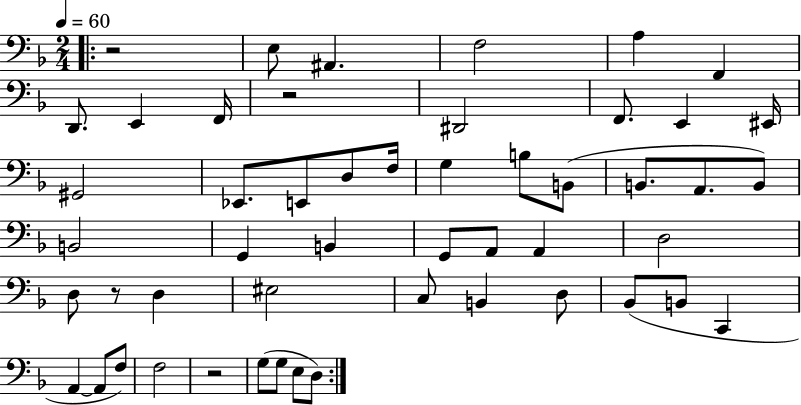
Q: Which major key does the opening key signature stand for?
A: F major